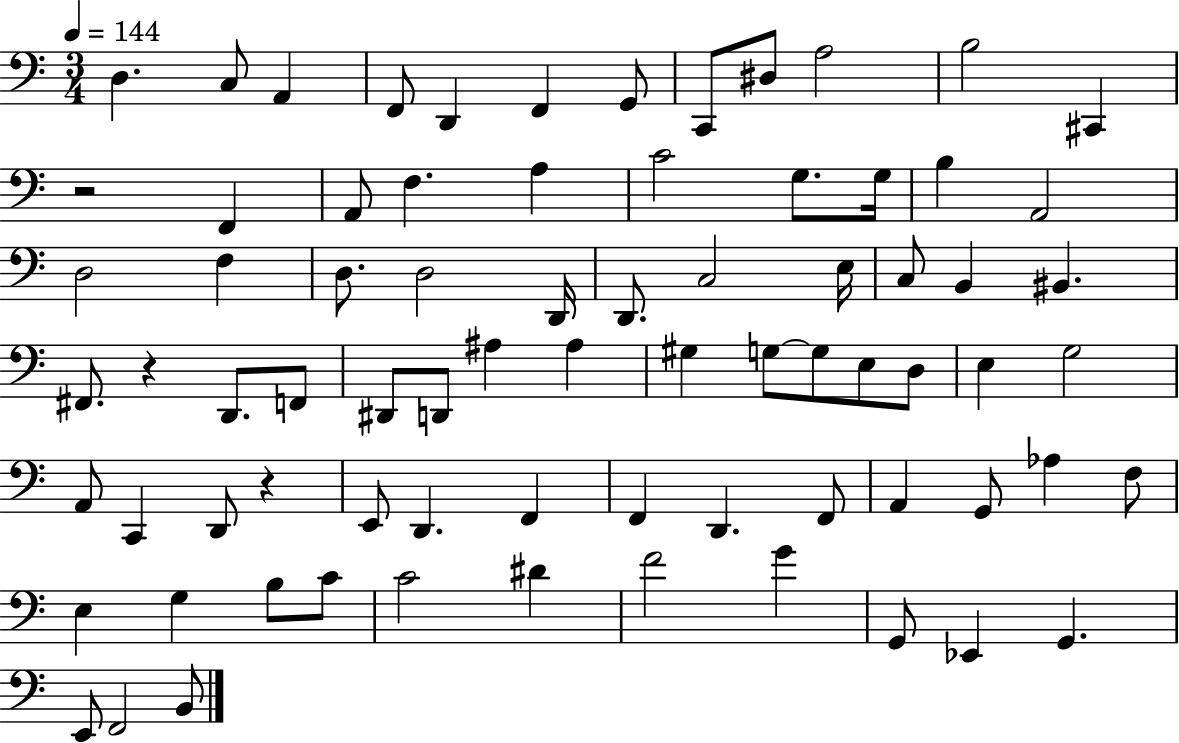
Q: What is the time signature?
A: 3/4